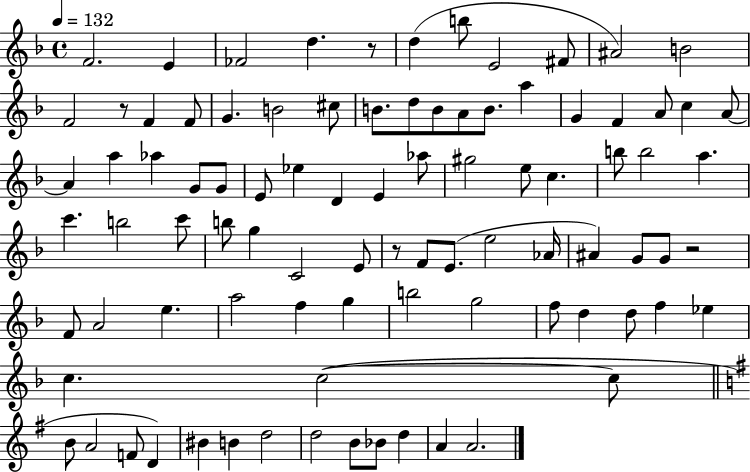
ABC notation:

X:1
T:
M:C
L:1/8
Q:1/4=132
K:F
F6 E2 | _F4 d3 z | (d2 =b E4 ^F | ^A4) =B4 |
F4 z F2 F | G3 =B4 ^c | =B3/2 d =B A =B3/2 a2 | G2 F2 A c2 A- |
A2 a2 _a2 G G | E _e2 D2 =E2 _a | ^g4 e c3 | =b =b4 a3 |
c'3 =b4 c' | =b g2 C4 E | z F (E3/2 e4 _A/2 | ^A2) G G z4 |
F A4 e3 | a4 f2 g2 | =b4 g4 | f d2 d f2 _e2 |
c3 (c4- c ||
K:G
B A4 =F D2) | ^B2 =B2 d4 | d4 B _B d2 | A2 A6 |]